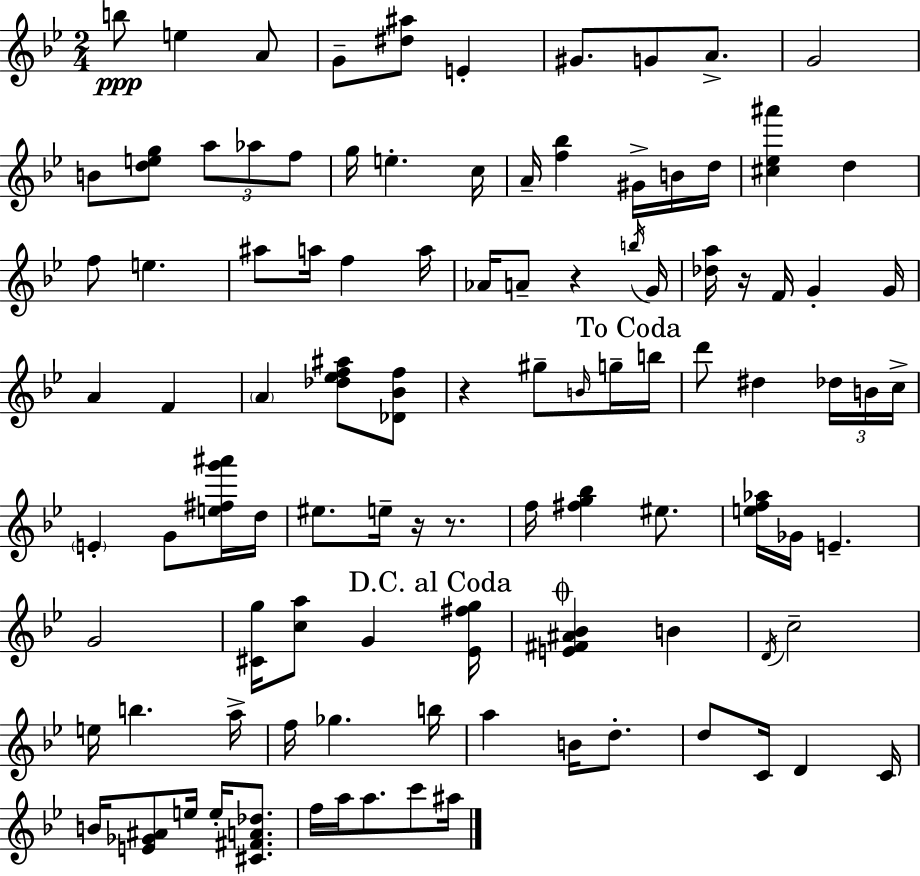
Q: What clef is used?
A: treble